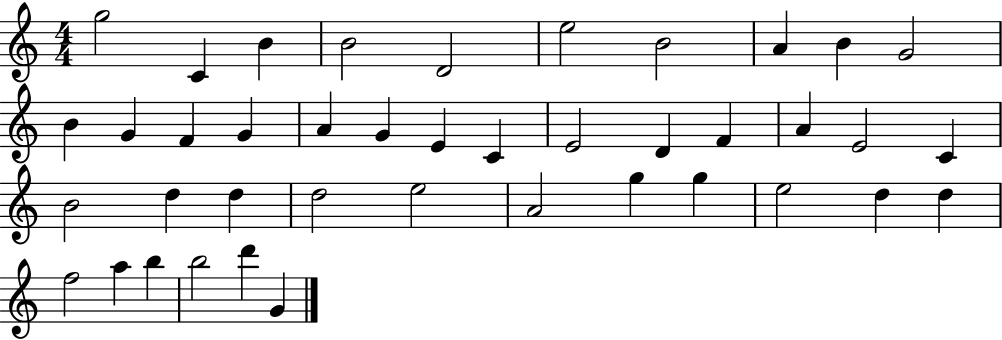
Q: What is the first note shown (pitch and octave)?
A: G5